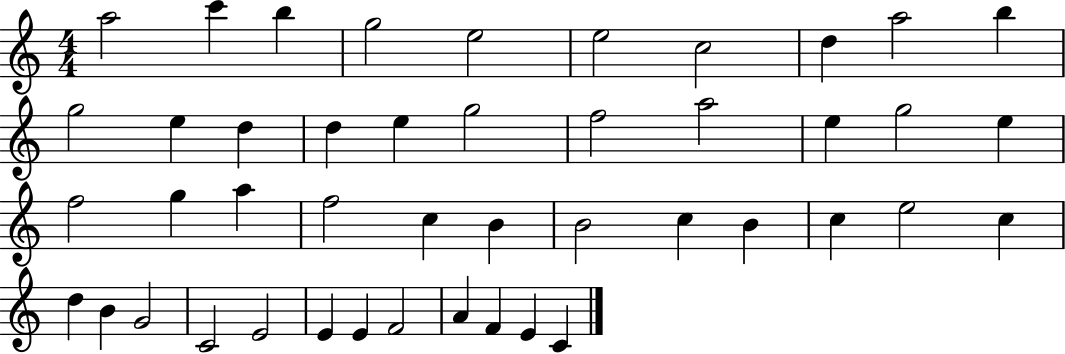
A5/h C6/q B5/q G5/h E5/h E5/h C5/h D5/q A5/h B5/q G5/h E5/q D5/q D5/q E5/q G5/h F5/h A5/h E5/q G5/h E5/q F5/h G5/q A5/q F5/h C5/q B4/q B4/h C5/q B4/q C5/q E5/h C5/q D5/q B4/q G4/h C4/h E4/h E4/q E4/q F4/h A4/q F4/q E4/q C4/q